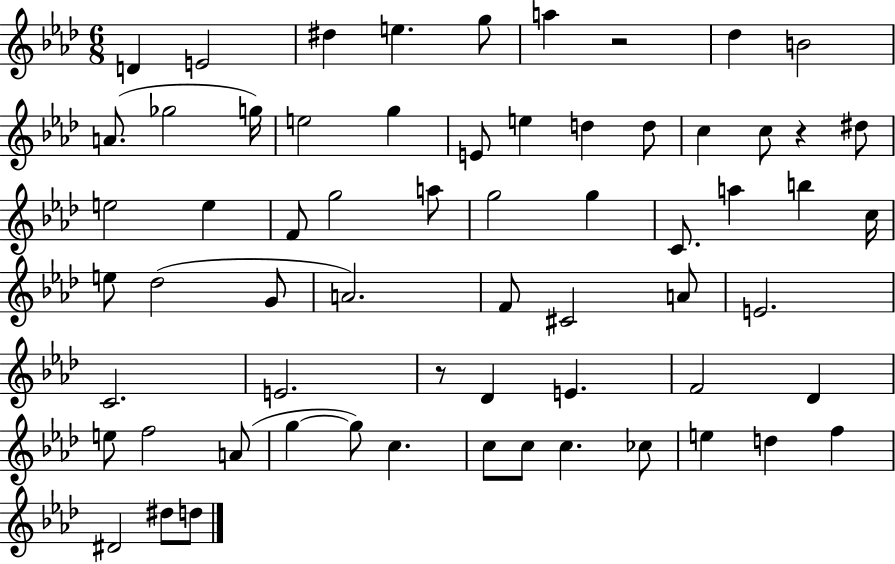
D4/q E4/h D#5/q E5/q. G5/e A5/q R/h Db5/q B4/h A4/e. Gb5/h G5/s E5/h G5/q E4/e E5/q D5/q D5/e C5/q C5/e R/q D#5/e E5/h E5/q F4/e G5/h A5/e G5/h G5/q C4/e. A5/q B5/q C5/s E5/e Db5/h G4/e A4/h. F4/e C#4/h A4/e E4/h. C4/h. E4/h. R/e Db4/q E4/q. F4/h Db4/q E5/e F5/h A4/e G5/q G5/e C5/q. C5/e C5/e C5/q. Cb5/e E5/q D5/q F5/q D#4/h D#5/e D5/e